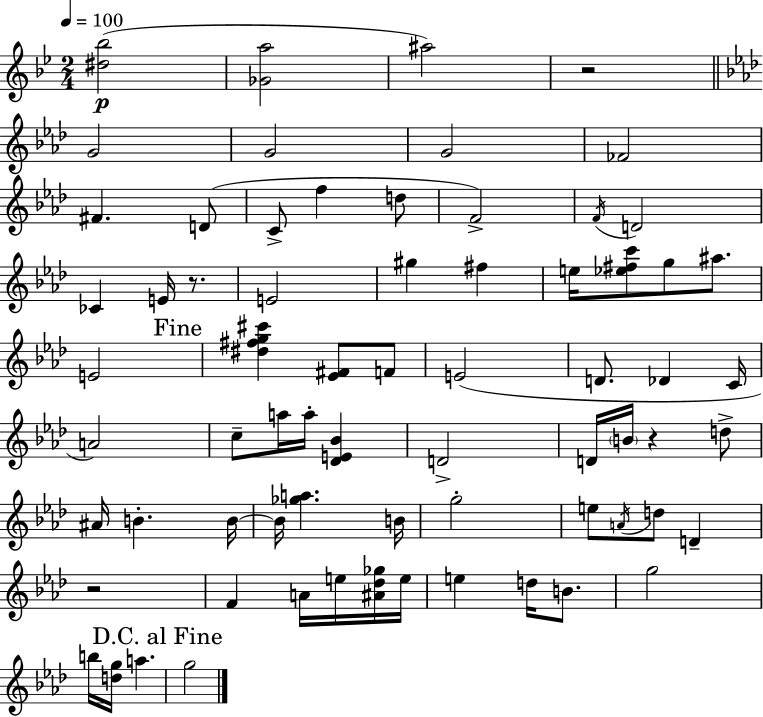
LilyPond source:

{
  \clef treble
  \numericTimeSignature
  \time 2/4
  \key bes \major
  \tempo 4 = 100
  <dis'' bes''>2(\p | <ges' a''>2 | ais''2) | r2 | \break \bar "||" \break \key aes \major g'2 | g'2 | g'2 | fes'2 | \break fis'4. d'8( | c'8-> f''4 d''8 | f'2->) | \acciaccatura { f'16 } d'2 | \break ces'4 e'16 r8. | e'2 | gis''4 fis''4 | e''16 <ees'' fis'' c'''>8 g''8 ais''8. | \break e'2 | \once \override Score.RehearsalMark.break-visibility = #begin-of-line-invisible \once \override Score.RehearsalMark.self-alignment-X = #RIGHT \mark "Fine" <dis'' fis'' g'' cis'''>4 <ees' fis'>8 f'8 | e'2( | d'8. des'4 c'16 | \break a'2) | c''8-- a''16 a''16-. <des' e' bes'>4 | d'2-> | d'16 \parenthesize b'16 r4 d''8-> | \break ais'16 b'4.-. b'16~ | b'16 <ges'' a''>4. b'16 | g''2-. | e''8 \acciaccatura { a'16 } d''8 d'4-- | \break r2 | f'4 a'16 e''16 <ais' des'' ges''>16 e''16 | e''4 d''16 b'8. | g''2 | \break b''16 <d'' g''>16 a''4. | g''2 | \once \override Score.RehearsalMark.break-visibility = #begin-of-line-invisible \once \override Score.RehearsalMark.self-alignment-X = #RIGHT \mark "D.C. al Fine" \bar "|."
}